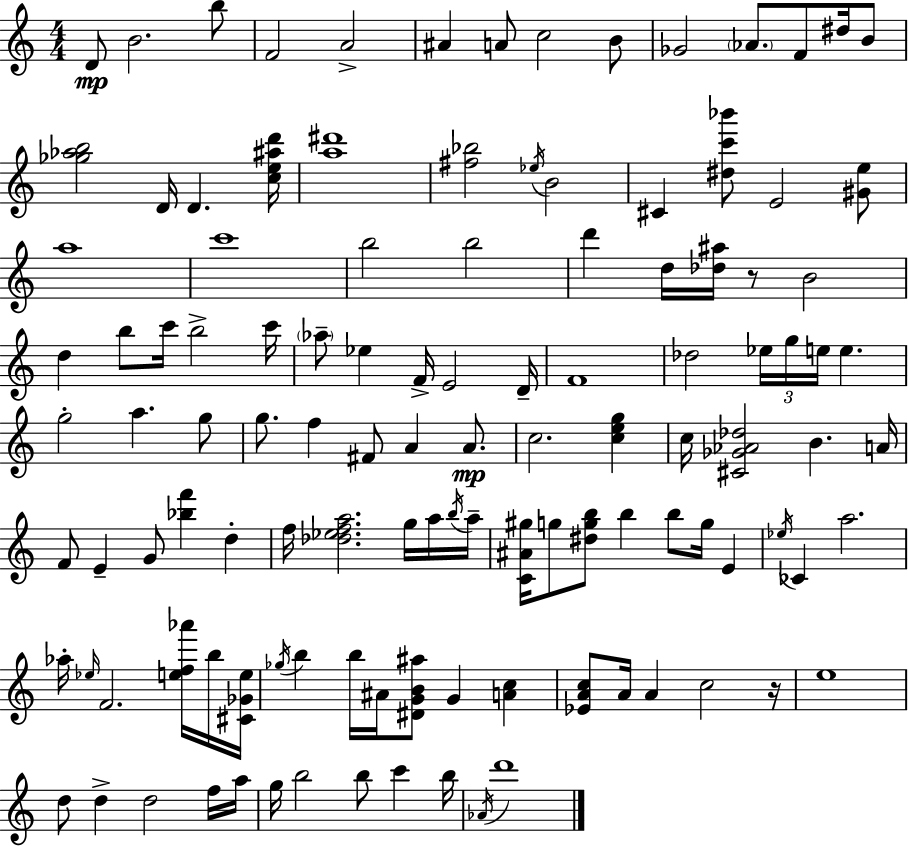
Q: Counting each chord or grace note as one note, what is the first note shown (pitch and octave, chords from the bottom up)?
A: D4